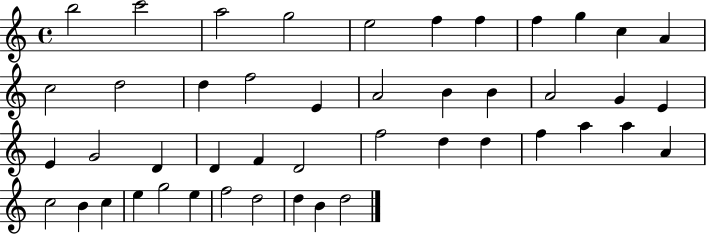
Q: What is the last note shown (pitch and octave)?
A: D5